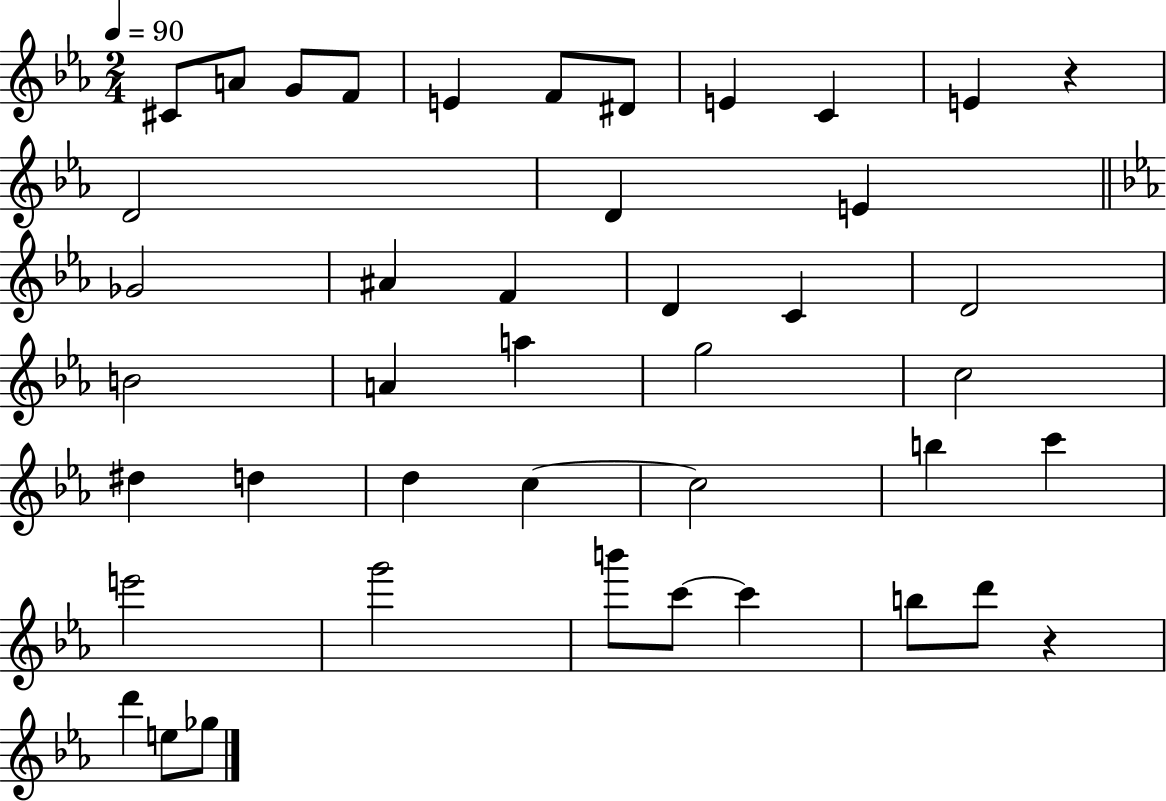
X:1
T:
M:2/4
L:1/8
Q:1/4=90
K:Eb
^C =A G F | =E2 F ^D | =E2 C2 | =E2 z2 |
D4 | D2 =E2 ||
K:Cm
_G4 | ^A2 F2 | D2 C2 | D4 |
=B4 | =A2 =a2 | g4 | c4 |
^d2 =d2 | d2 c2- | c4 | =b2 c'2 |
=e'4 | g'4 | =b' c'- c'2 | =b d' z2 |
d'2 =e _g |]